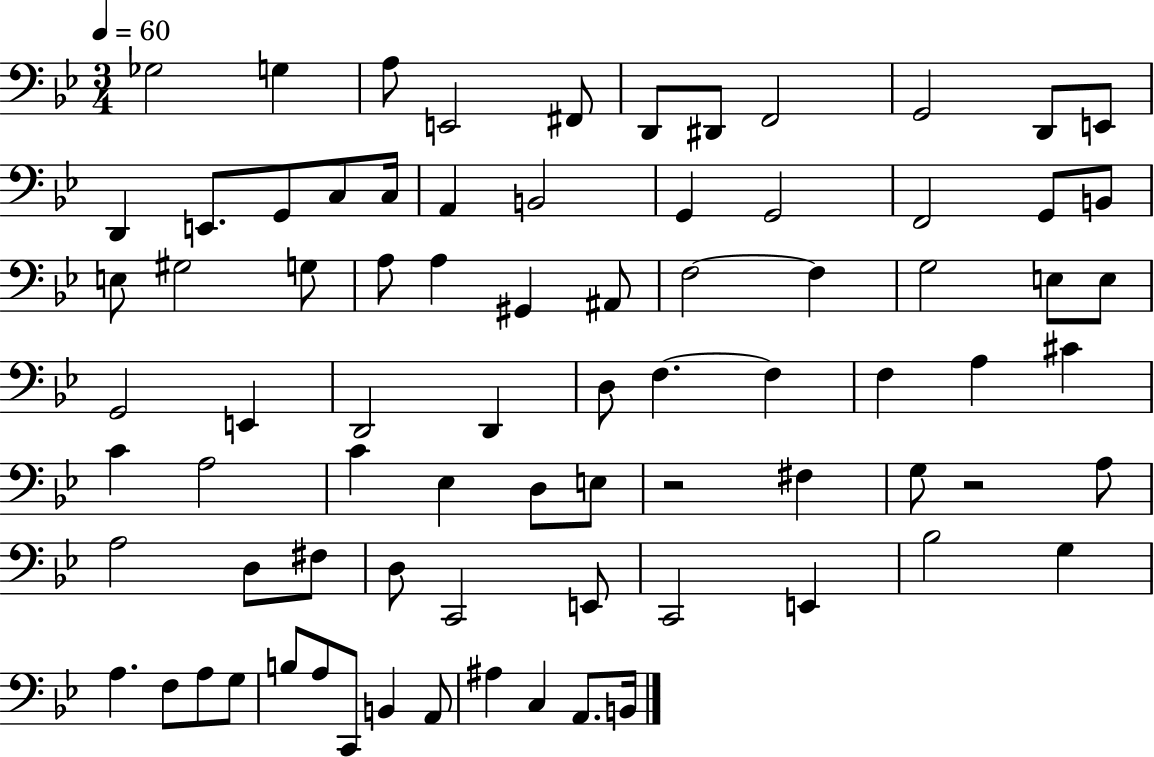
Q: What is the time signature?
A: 3/4